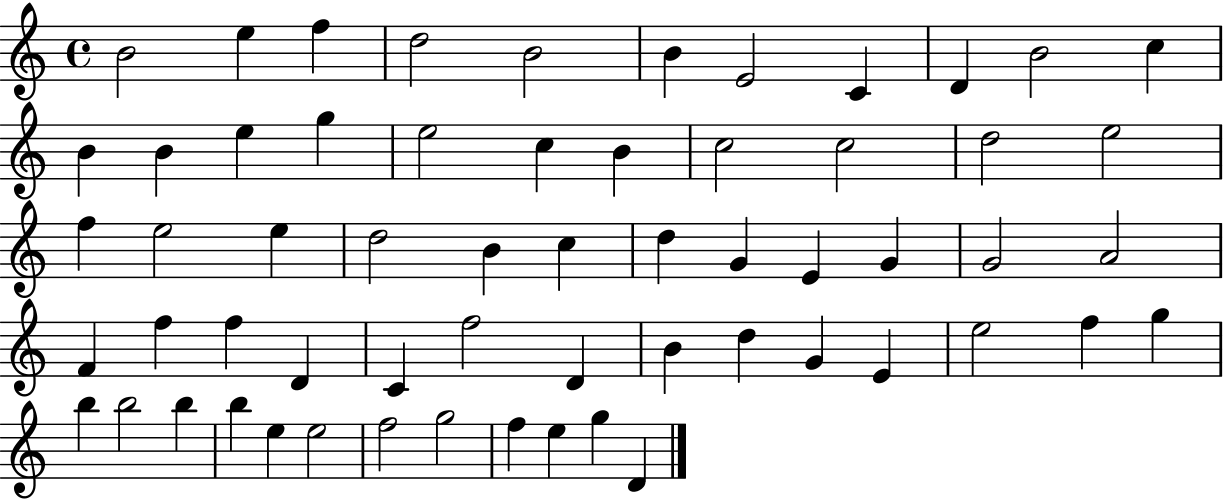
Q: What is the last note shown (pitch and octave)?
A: D4